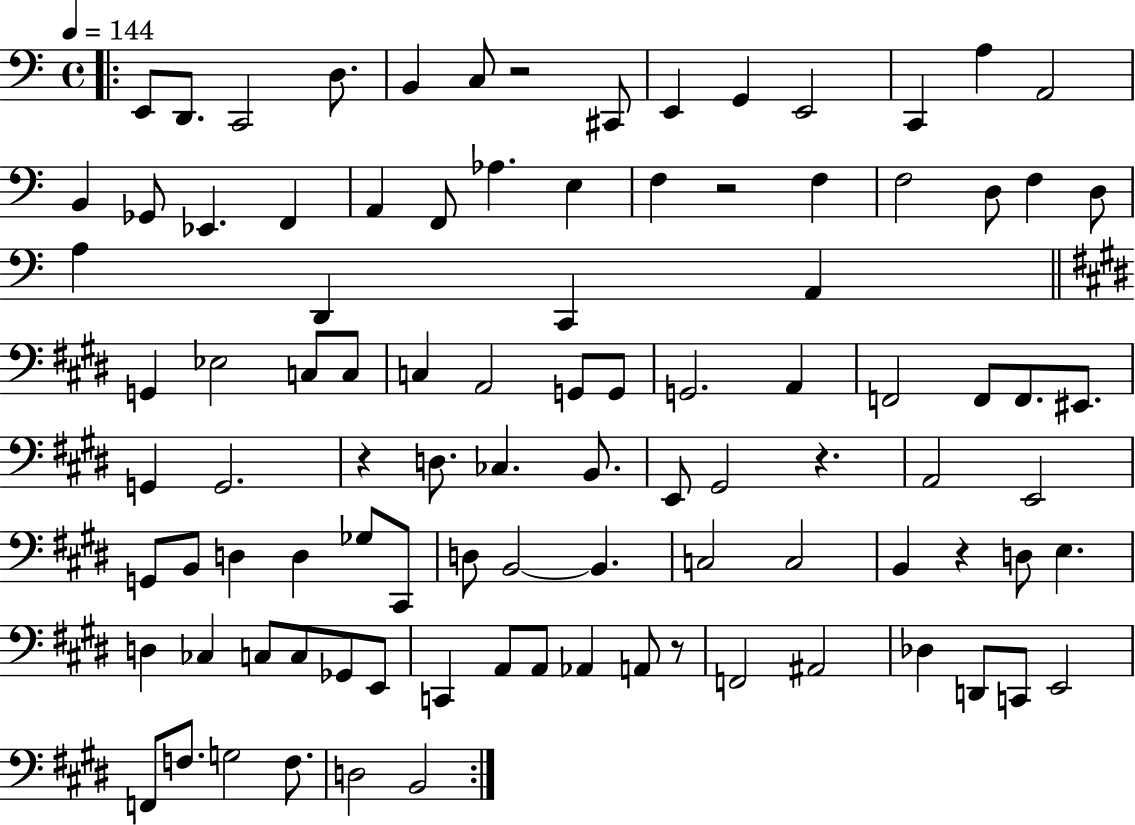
X:1
T:
M:C
L:1/8
Q:1/4=144
K:C clef=bass
|: E,, D,,3/2 C,,4 D,3/2 | B,,2 C, z4 ^C,, | E,,2 G,,2 E,,4 | C,,2 A,2 A,,4 |
B,,2 _G,, _E,,3 F,,2 | A,,2 F,, _A,3 E,2 | F,2 z4 F,2 | F,4 D, F,2 D, |
A,2 D,,2 C,,2 A,,2 ||
K:E clef=bass
=G,,2 _E,4 =C, =C, | =C,2 A,,4 =G,, =G,, | =G,,6 A,,2 | =F,,4 =F,, =F,,3/2 ^E,,3/2 |
=G,,2 =G,,6 | z2 =D,3/2 _C,3 B,,3/2 | E,, G,,4 z3 | A,,4 E,,4 |
=G,, B,, =D,2 =D,2 _G, C,, | =D, B,,4- B,,3 | =C,4 =C,4 | B,,2 z2 =D, E,3 |
=D,2 _C,2 =C, =C, _G,, E,, | =C,,2 A,, A,, _A,,2 =A,, z | =F,,4 ^A,,4 | _D,2 =D,, =C,, E,,4 |
=F,, =F,3/2 =G,4 =F,3/2 | =D,4 B,,4 :|